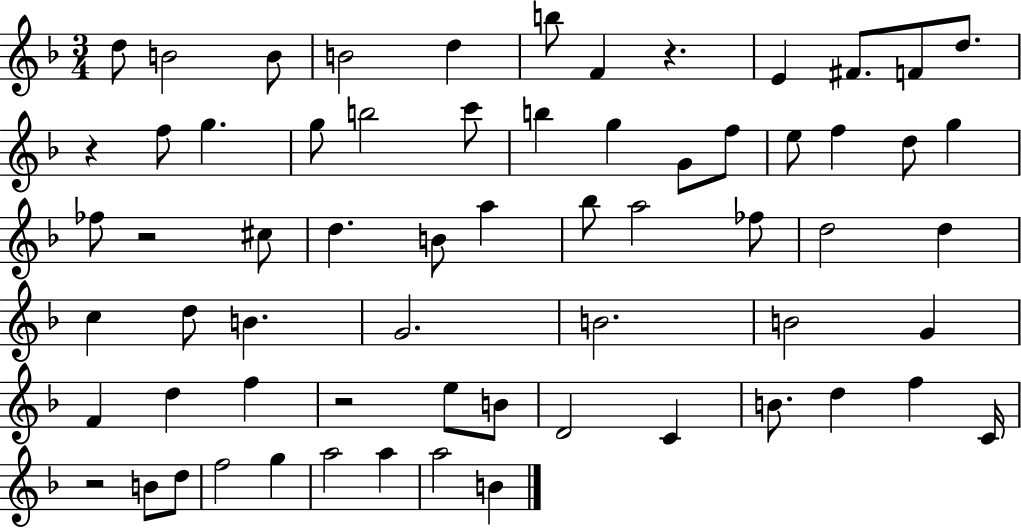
X:1
T:
M:3/4
L:1/8
K:F
d =B4 =B | =B4 d2 | =b F2 z3 | E2 ^F3/2 =F d3/2 |
z2 f g3 | g =b4 c' | =b2 g2 G f | e f2 d g2 |
_f z4 ^c | d3 =B a2 | b a4 _f | d4 d2 |
c2 d =B3 | G6 | =B6 | =B4 G2 |
F2 d2 f2 | z4 e =B | D4 C2 | =B3/2 d2 f2 C/2 |
z4 =B d | f4 g2 | a4 a2 | a4 =B2 |]